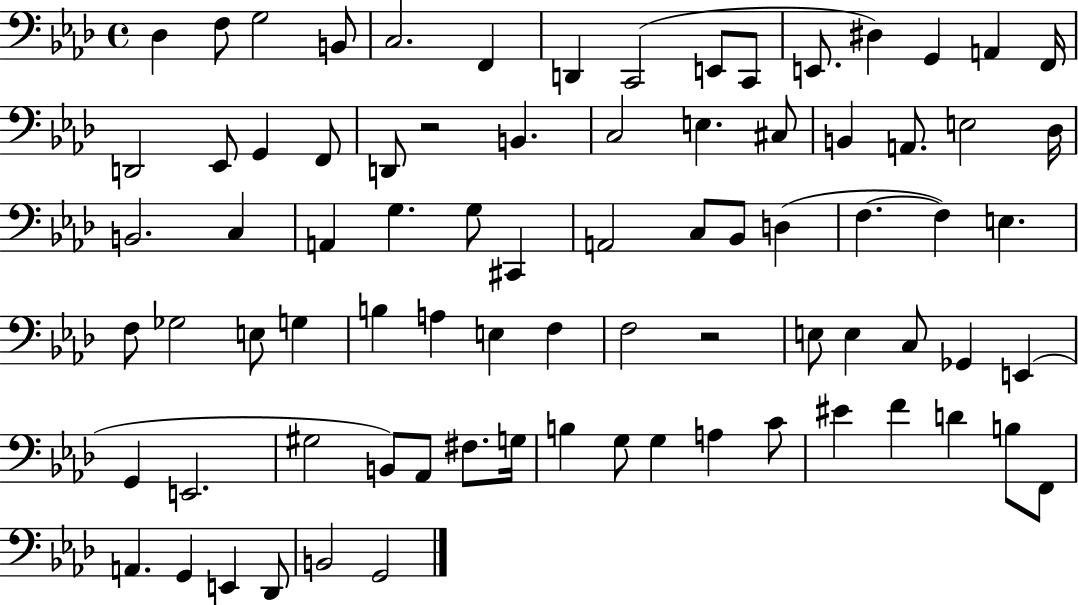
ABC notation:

X:1
T:
M:C
L:1/8
K:Ab clef=bass
D,2 F, G,4 =B,, | C,6 F,,2 | =D,,2 (C,,4 =E,, C,, | =E,,3/2 ^D,2) G,,2 =A,,2 F,,/2 |
=D,,4 E,, G,,2 F,, | =D,, z4 =B,,3 | C,4 =E,3 ^C, | =B,,2 =A,,3/2 =E,4 D,/2 |
=B,,6 C,2 | =A,,2 G,3 G, ^C,,2 | =A,,4 C, B,, (=D,2 | F,3- F,2) =E,3 |
F, _G,4 =E, =G,2 | =B,2 =A,2 =E,2 F,2 | F,4 z4 | =E, =E,2 C, _G,,2 (=E,,2 |
G,,2 =E,,6 | ^G,4 =B,,) A,, ^F,3/2 =G,/2 | =B,2 G, G,2 =A,2 C | ^E2 F2 =D2 =B, F,, |
=A,,3 G,,2 =E,,2 D,, | =B,,4 G,,4 |]